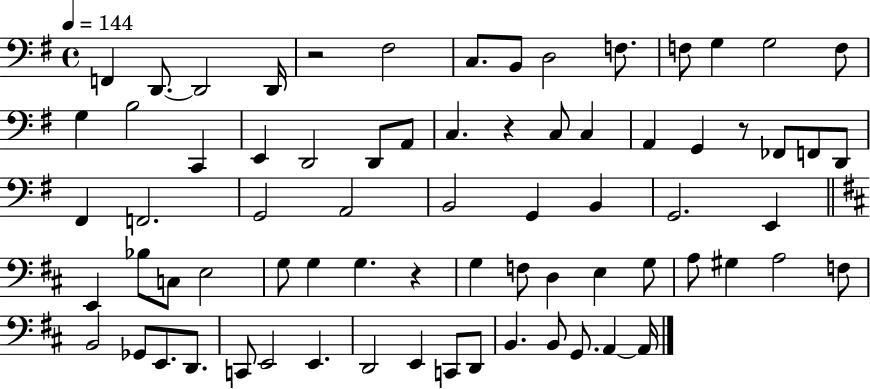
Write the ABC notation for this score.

X:1
T:
M:C
L:1/8
Q:1/4=144
K:G clef=bass
=F,,2 D,,3/2- D,,4 D,,/2 | z4 F,4 | C,3/2 B,, D,4 =F,3/2 | =F, G,2 G,4 =F, |
G,2 B,4 C,,2 | E,,2 D,,4 D,, A,, | C,3 z2 C, C,2 | A,,2 G,,2 z _F,, =F,, D,, |
F,,2 =F,,6 | G,,4 A,,4 | B,,4 G,,2 B,,2 | G,,6 E,,2 ||
K:D clef=bass
E,,2 _B, =C, E,4 | G, G,2 G,3 z2 | G,2 =F, D,2 E,2 G, | A, ^G,2 A,4 =F, |
B,,4 _G,, E,,3/2 D,,3/2 | =C,, E,,4 E,,3 | D,,4 E,,2 =C,, D,, | B,,3 B,, G,,3/2 A,,2- A,,/2 |]